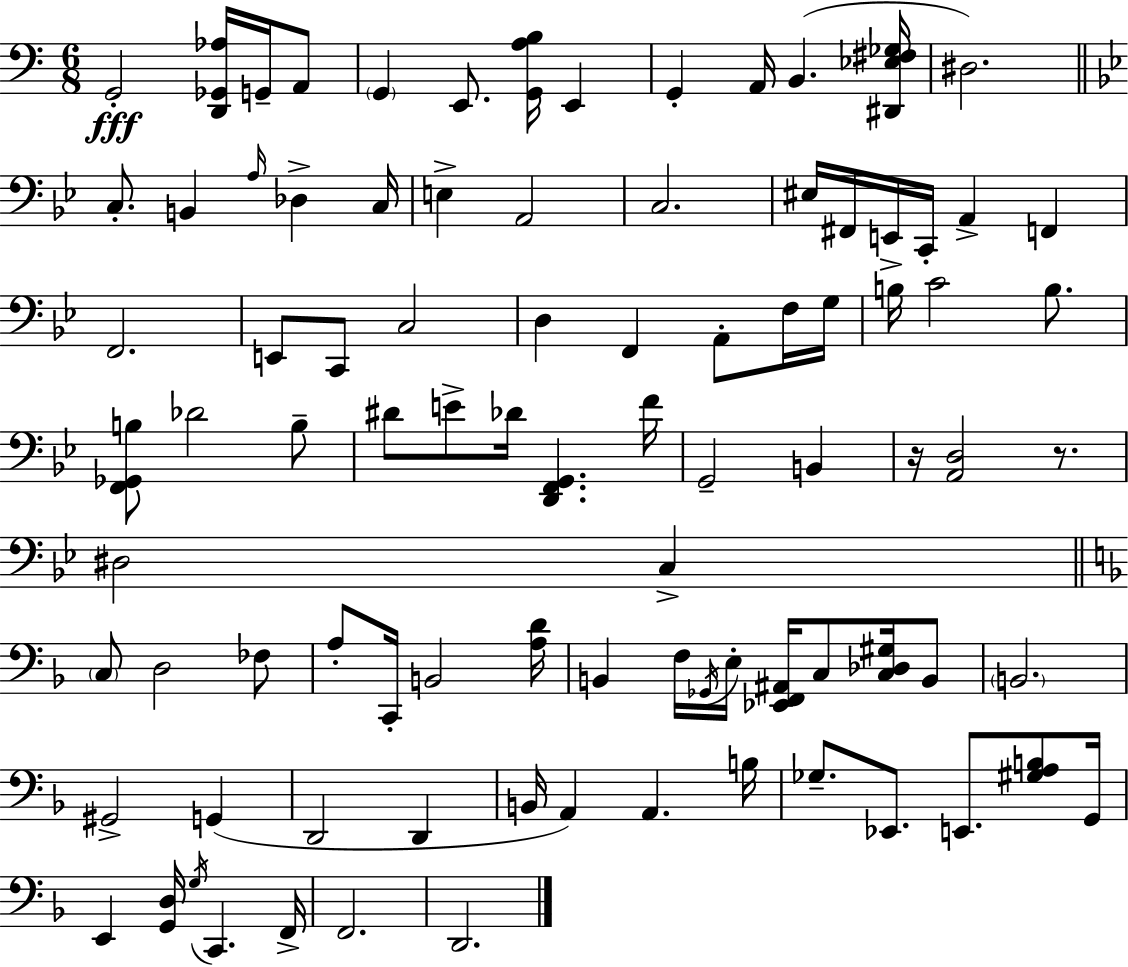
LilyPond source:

{
  \clef bass
  \numericTimeSignature
  \time 6/8
  \key c \major
  g,2-.\fff <d, ges, aes>16 g,16-- a,8 | \parenthesize g,4 e,8. <g, a b>16 e,4 | g,4-. a,16 b,4.( <dis, ees fis ges>16 | dis2.) | \break \bar "||" \break \key bes \major c8.-. b,4 \grace { a16 } des4-> c16 | e4-> a,2 | c2. | eis16 fis,16 e,16-> c,16-. a,4-> f,4 | \break f,2. | e,8 c,8 c2 | d4 f,4 a,8-. f16 g16 | b16 c'2 b8. | \break <f, ges, b>8 des'2 b8-- | dis'8 e'8-> des'16 <d, f, g,>4. f'16 | g,2-- b,4 | r16 <a, d>2 r8. | \break dis2 c4-> | \bar "||" \break \key d \minor \parenthesize c8 d2 fes8 | a8-. c,16-. b,2 <a d'>16 | b,4 f16 \acciaccatura { ges,16 } e16-. <ees, f, ais,>16 c8 <c des gis>16 b,8 | \parenthesize b,2. | \break gis,2-> g,4( | d,2 d,4 | b,16 a,4) a,4. b16 | ges8.-- ees,8. e,8. <gis a b>8 g,16 | \break e,4 <g, d>16 \acciaccatura { g16 } c,4. f,16-> | f,2. | d,2. | \bar "|."
}